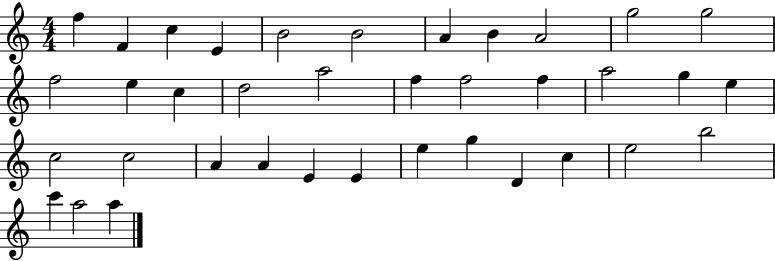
{
  \clef treble
  \numericTimeSignature
  \time 4/4
  \key c \major
  f''4 f'4 c''4 e'4 | b'2 b'2 | a'4 b'4 a'2 | g''2 g''2 | \break f''2 e''4 c''4 | d''2 a''2 | f''4 f''2 f''4 | a''2 g''4 e''4 | \break c''2 c''2 | a'4 a'4 e'4 e'4 | e''4 g''4 d'4 c''4 | e''2 b''2 | \break c'''4 a''2 a''4 | \bar "|."
}